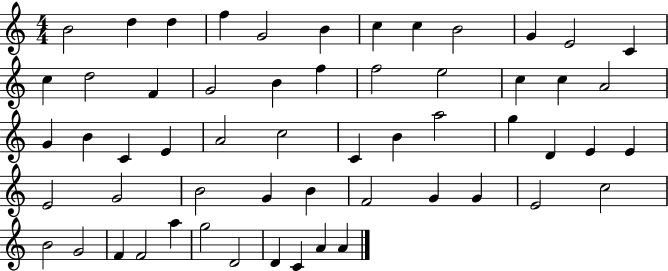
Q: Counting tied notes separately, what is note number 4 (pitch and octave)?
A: F5